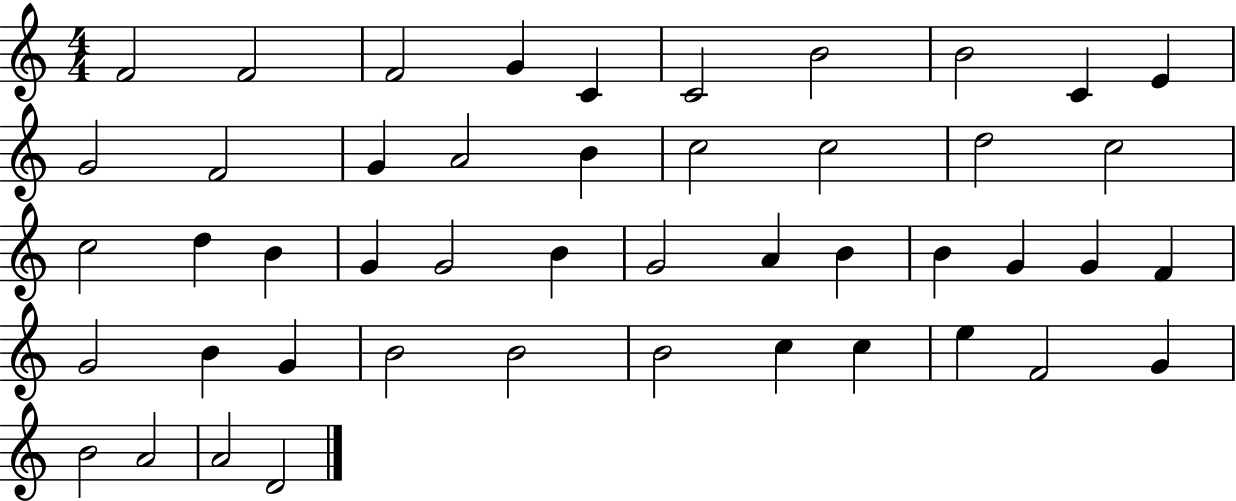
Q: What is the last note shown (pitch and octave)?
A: D4